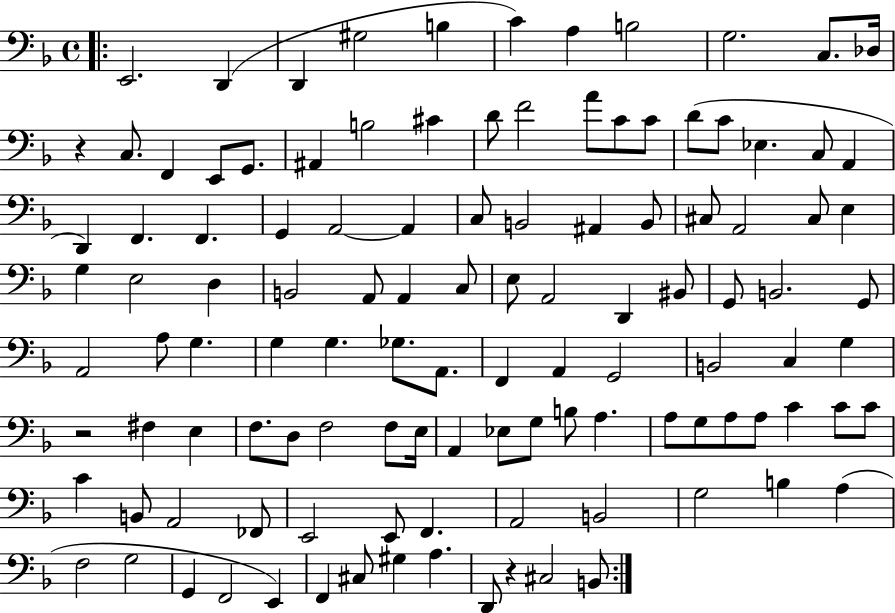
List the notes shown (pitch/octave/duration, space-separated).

E2/h. D2/q D2/q G#3/h B3/q C4/q A3/q B3/h G3/h. C3/e. Db3/s R/q C3/e. F2/q E2/e G2/e. A#2/q B3/h C#4/q D4/e F4/h A4/e C4/e C4/e D4/e C4/e Eb3/q. C3/e A2/q D2/q F2/q. F2/q. G2/q A2/h A2/q C3/e B2/h A#2/q B2/e C#3/e A2/h C#3/e E3/q G3/q E3/h D3/q B2/h A2/e A2/q C3/e E3/e A2/h D2/q B#2/e G2/e B2/h. G2/e A2/h A3/e G3/q. G3/q G3/q. Gb3/e. A2/e. F2/q A2/q G2/h B2/h C3/q G3/q R/h F#3/q E3/q F3/e. D3/e F3/h F3/e E3/s A2/q Eb3/e G3/e B3/e A3/q. A3/e G3/e A3/e A3/e C4/q C4/e C4/e C4/q B2/e A2/h Fb2/e E2/h E2/e F2/q. A2/h B2/h G3/h B3/q A3/q F3/h G3/h G2/q F2/h E2/q F2/q C#3/e G#3/q A3/q. D2/e R/q C#3/h B2/e